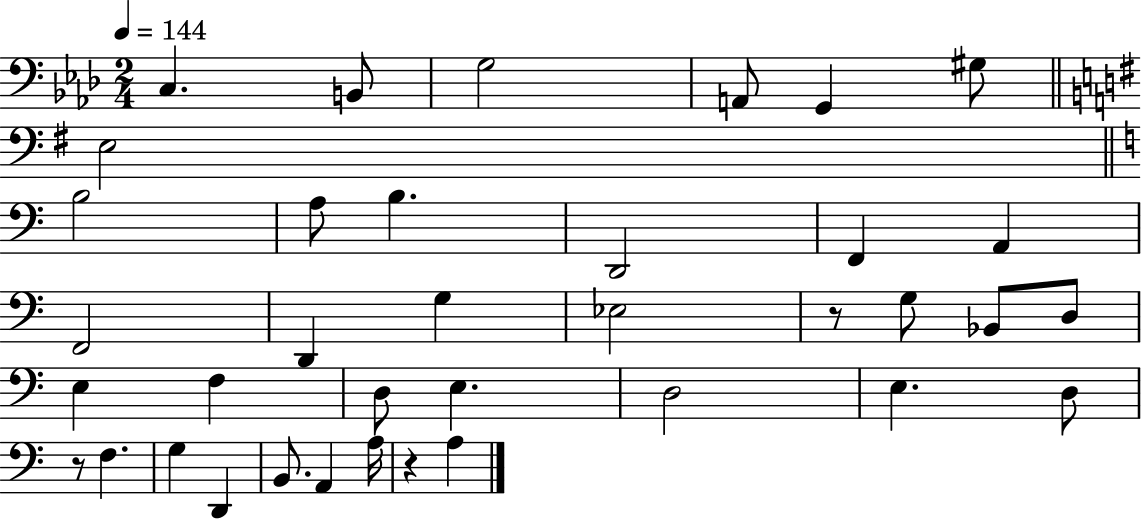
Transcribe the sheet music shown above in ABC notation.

X:1
T:
M:2/4
L:1/8
Q:1/4=144
K:Ab clef=bass
C,3 =B,, | G,4 | =A,, G,,2 ^G, ||
K:G clef=bass
E,4 ||
K:C clef=bass
B,4 | A, B,3 | D,,4 | F,,2 A,,2 |
F,,4 | D,,2 G,2 | _E,4 | z G, _B,, D, |
E,2 F,2 | D, E,3 | D,4 | E,3 D, |
z F,3 | G,2 D,,2 | B,,3/2 A,,2 A,/2 | z2 A,2 |]